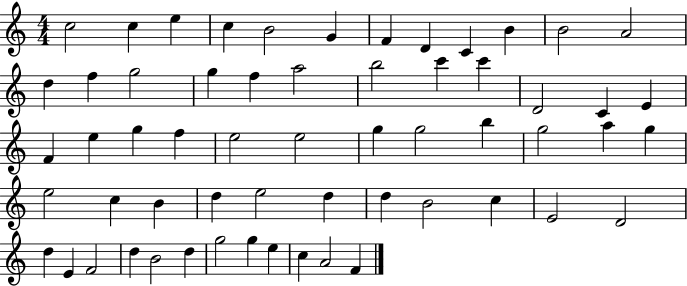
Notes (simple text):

C5/h C5/q E5/q C5/q B4/h G4/q F4/q D4/q C4/q B4/q B4/h A4/h D5/q F5/q G5/h G5/q F5/q A5/h B5/h C6/q C6/q D4/h C4/q E4/q F4/q E5/q G5/q F5/q E5/h E5/h G5/q G5/h B5/q G5/h A5/q G5/q E5/h C5/q B4/q D5/q E5/h D5/q D5/q B4/h C5/q E4/h D4/h D5/q E4/q F4/h D5/q B4/h D5/q G5/h G5/q E5/q C5/q A4/h F4/q